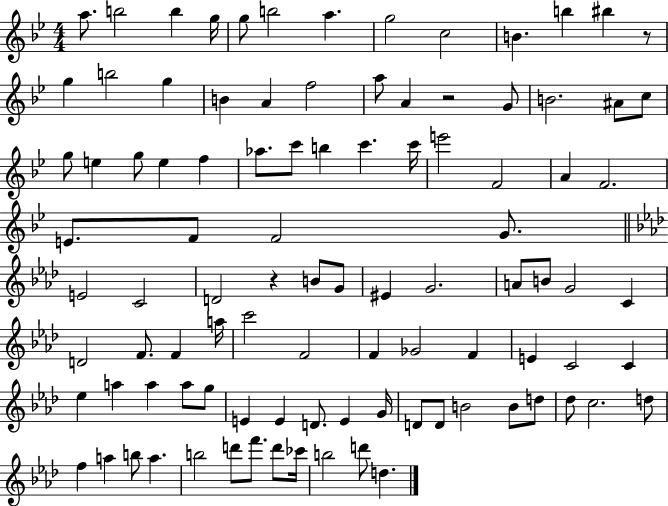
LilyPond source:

{
  \clef treble
  \numericTimeSignature
  \time 4/4
  \key bes \major
  a''8. b''2 b''4 g''16 | g''8 b''2 a''4. | g''2 c''2 | b'4. b''4 bis''4 r8 | \break g''4 b''2 g''4 | b'4 a'4 f''2 | a''8 a'4 r2 g'8 | b'2. ais'8 c''8 | \break g''8 e''4 g''8 e''4 f''4 | aes''8. c'''8 b''4 c'''4. c'''16 | e'''2 f'2 | a'4 f'2. | \break e'8. f'8 f'2 g'8. | \bar "||" \break \key aes \major e'2 c'2 | d'2 r4 b'8 g'8 | eis'4 g'2. | a'8 b'8 g'2 c'4 | \break d'2 f'8. f'4 a''16 | c'''2 f'2 | f'4 ges'2 f'4 | e'4 c'2 c'4 | \break ees''4 a''4 a''4 a''8 g''8 | e'4 e'4 d'8. e'4 g'16 | d'8 d'8 b'2 b'8 d''8 | des''8 c''2. d''8 | \break f''4 a''4 b''8 a''4. | b''2 d'''8 f'''8. d'''8 ces'''16 | b''2 d'''8 d''4. | \bar "|."
}